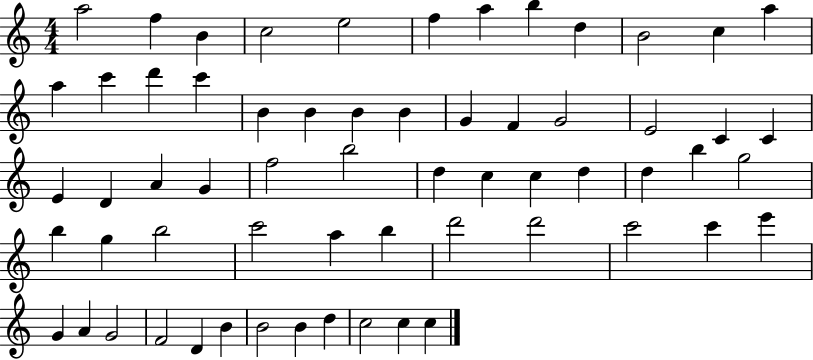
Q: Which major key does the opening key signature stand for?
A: C major